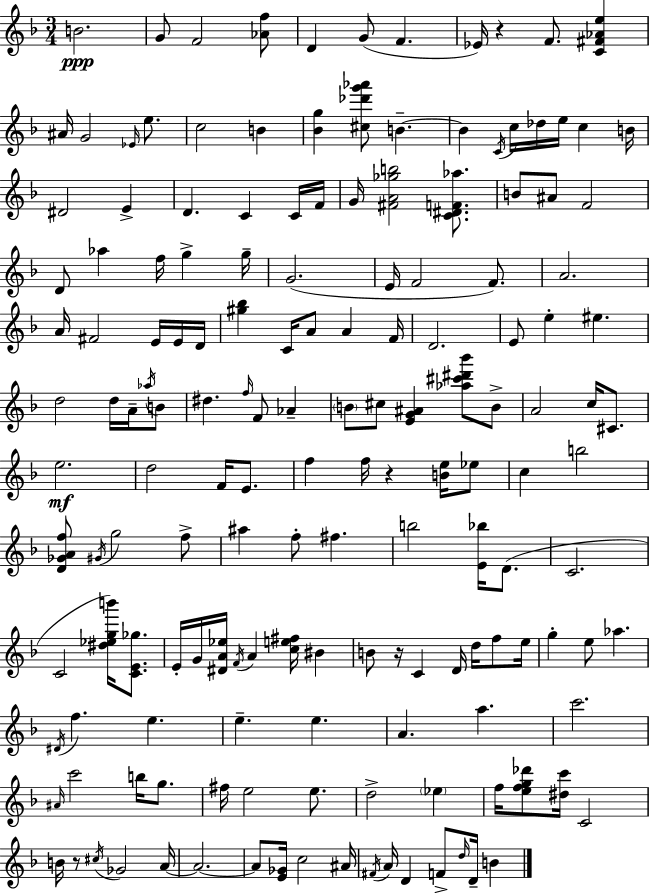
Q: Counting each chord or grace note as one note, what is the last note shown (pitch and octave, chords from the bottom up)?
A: B4